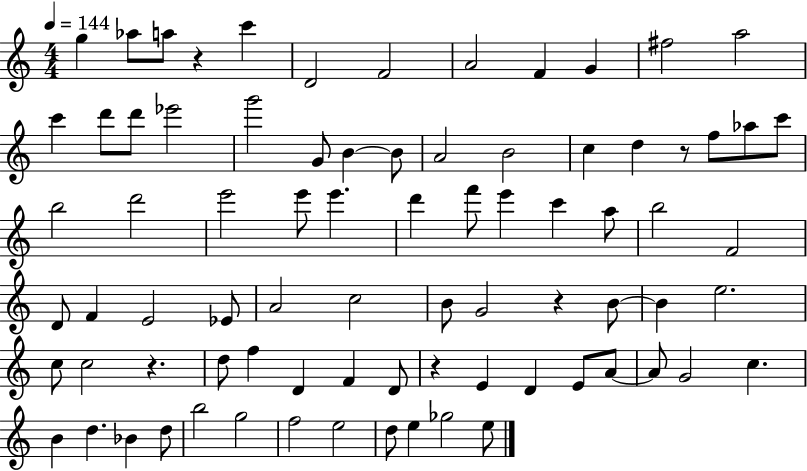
X:1
T:
M:4/4
L:1/8
Q:1/4=144
K:C
g2 _a =a z2 c'2 | D4 F4 | A4 F2 G2 | ^f4 a4 |
c'2 d' d' _e'4 | g'4 G B2- B | A4 B4 | c2 d2 z f _a c' |
b4 d'4 | e'4 e' e'3 | d'2 f' e'2 c'2 a | b4 F4 |
D F2 E4 _E | A4 c4 | B G4 z2 B- | B2 e6 |
c c4 z3 | d f2 D2 F2 D | z2 E2 D2 E A- | A G4 c3 |
B2 d3 _B2 d | b4 g4 | f4 e4 | d e2 _g4 e |]